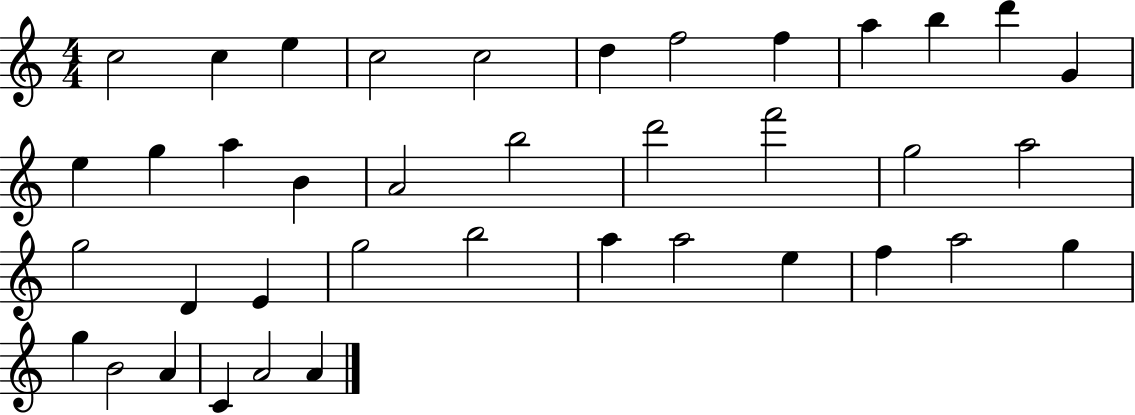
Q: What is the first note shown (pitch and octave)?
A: C5